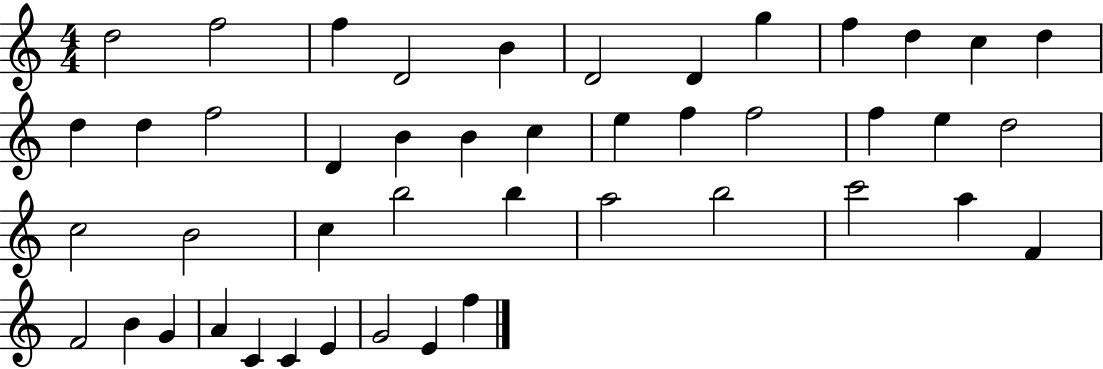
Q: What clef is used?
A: treble